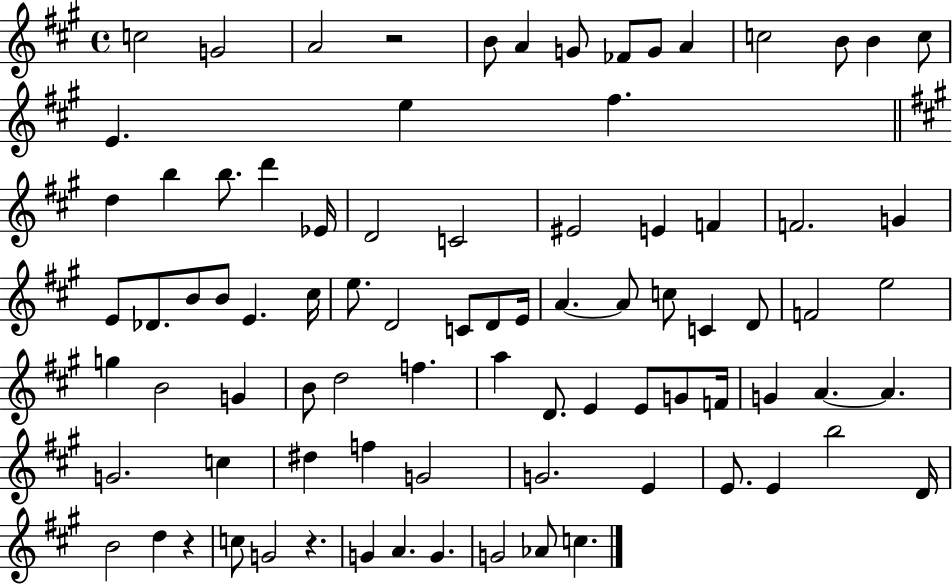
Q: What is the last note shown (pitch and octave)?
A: C5